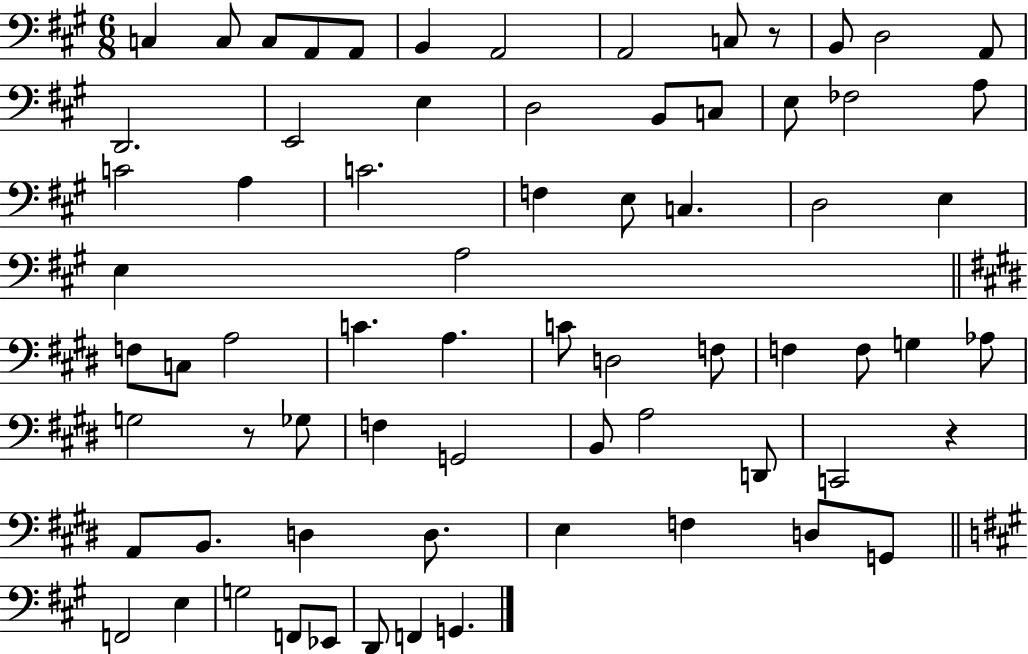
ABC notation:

X:1
T:
M:6/8
L:1/8
K:A clef=bass
=C,2 =C, =C, A,, A,, | B,,2 A,,4 | A,,4 =C, z | B,, D,4 A,, |
D,,6 | E,,4 E,2 | D,4 B,, =C, | E, _F,4 A, |
=C4 A,2 | =C6 | =F,2 E, =C,3 | D,4 E,2 |
E,2 A,4 ||
K:E clef=bass
=F, =C, A,4 | =C3 A,3 | =C =D,4 =F, | =F,2 =F, =G,2 _A, |
=G,4 z _G, | =F,2 =G,,4 | B,, A,4 =D,, | =C,,4 z2 |
A,, B,,3/2 =D,2 =D,3/2 | E,2 =F,2 =D, =G,, ||
K:A clef=bass
=F,,4 E,2 | =G,4 =F,, _E,, | D,, =F,,2 =G,,3 |]